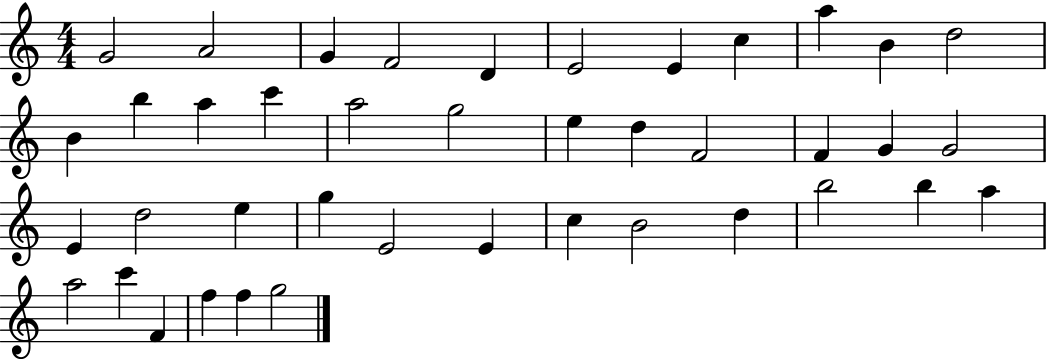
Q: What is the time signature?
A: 4/4